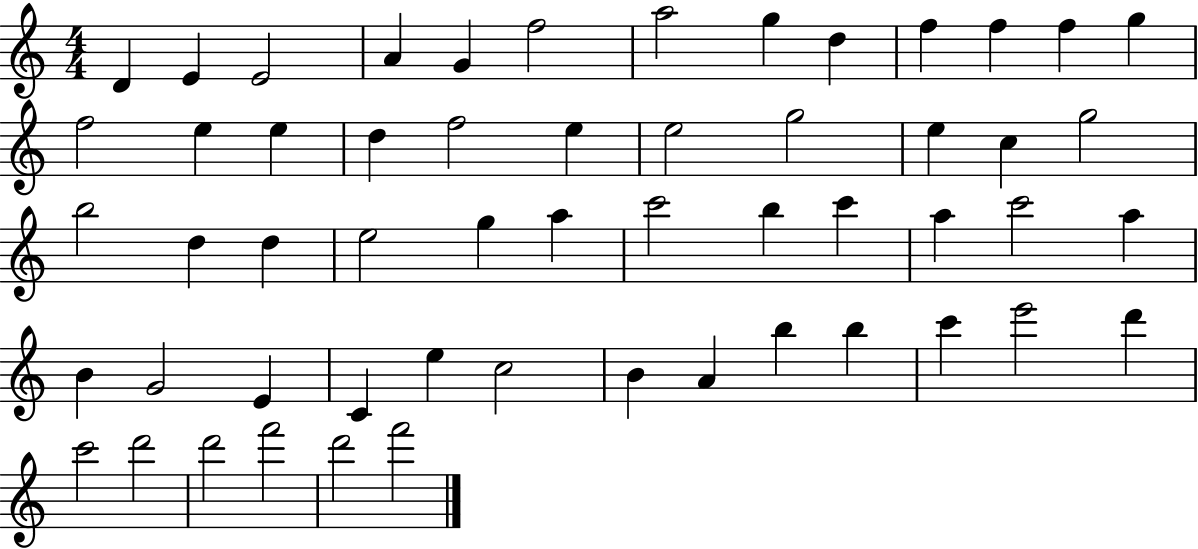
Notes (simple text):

D4/q E4/q E4/h A4/q G4/q F5/h A5/h G5/q D5/q F5/q F5/q F5/q G5/q F5/h E5/q E5/q D5/q F5/h E5/q E5/h G5/h E5/q C5/q G5/h B5/h D5/q D5/q E5/h G5/q A5/q C6/h B5/q C6/q A5/q C6/h A5/q B4/q G4/h E4/q C4/q E5/q C5/h B4/q A4/q B5/q B5/q C6/q E6/h D6/q C6/h D6/h D6/h F6/h D6/h F6/h